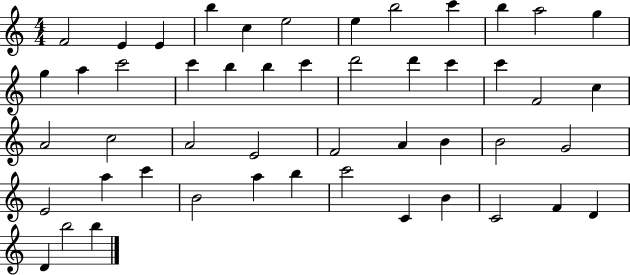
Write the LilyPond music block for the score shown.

{
  \clef treble
  \numericTimeSignature
  \time 4/4
  \key c \major
  f'2 e'4 e'4 | b''4 c''4 e''2 | e''4 b''2 c'''4 | b''4 a''2 g''4 | \break g''4 a''4 c'''2 | c'''4 b''4 b''4 c'''4 | d'''2 d'''4 c'''4 | c'''4 f'2 c''4 | \break a'2 c''2 | a'2 e'2 | f'2 a'4 b'4 | b'2 g'2 | \break e'2 a''4 c'''4 | b'2 a''4 b''4 | c'''2 c'4 b'4 | c'2 f'4 d'4 | \break d'4 b''2 b''4 | \bar "|."
}